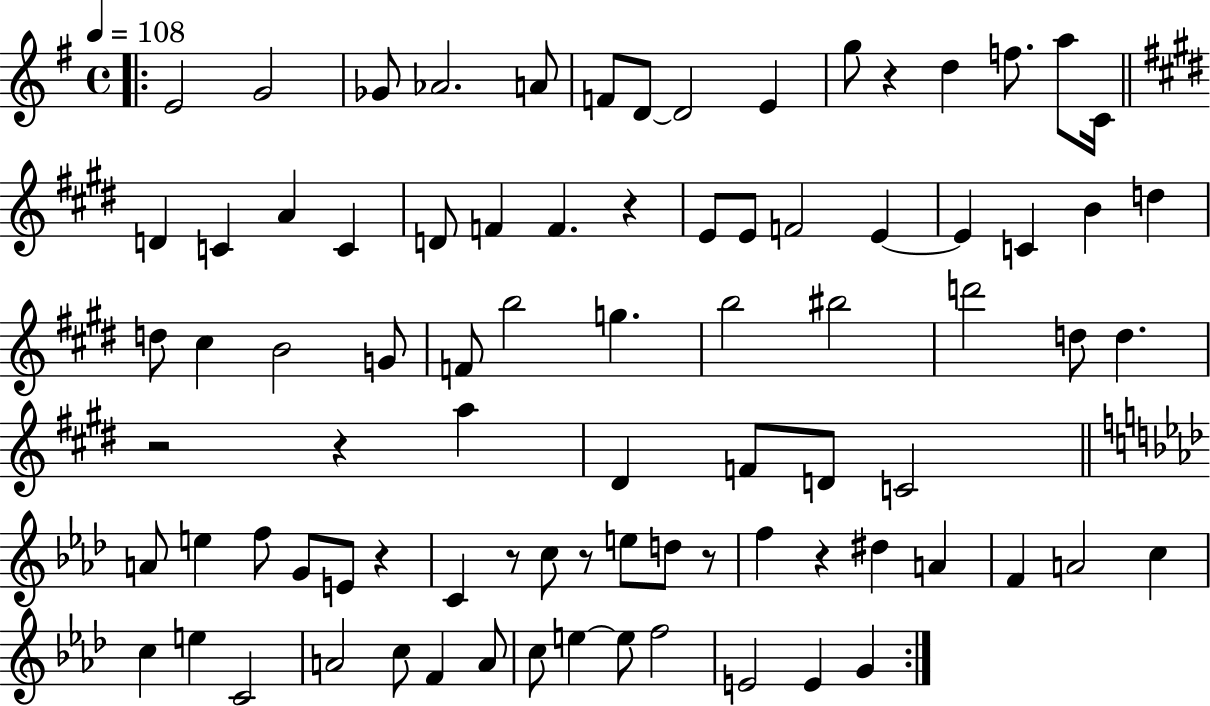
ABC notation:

X:1
T:
M:C
L:1/8
Q:1/4=108
K:G
|: E4 G4 | _G _A6 =A | =F D- D4 E2 | g z2 d2 =f3/2 a C/2 ||
K:E
=D2 =C2 A2 =C2 | =D =F2 =F3 z2 | E E =F4 E2- | E2 =C2 B2 =d2 |
=d c2 B4 =G | =F b4 =g3 | b4 ^b4 | =d'4 =d =d3 |
z4 z2 a2 | D2 =F =D =C4 ||
K:Ab
=A =e2 f G =E z2 | C2 z c z =e =d z | f2 z2 ^d2 =A2 | F2 =A4 c2 |
c2 =e2 C4 | =A4 c F2 =A | c =e2- =e f4 | =E4 =E2 G2 :|